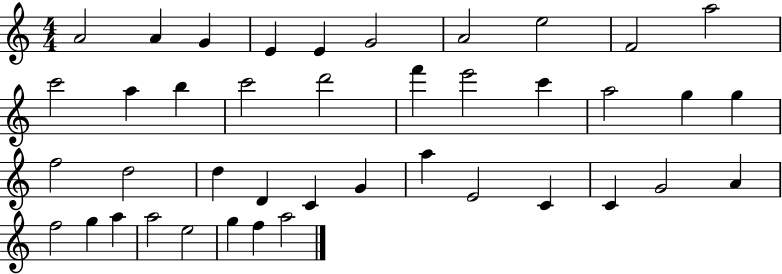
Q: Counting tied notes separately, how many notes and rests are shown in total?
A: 41